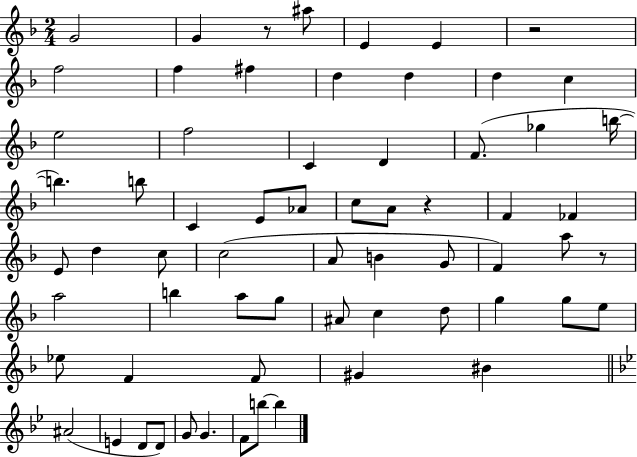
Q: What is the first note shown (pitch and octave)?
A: G4